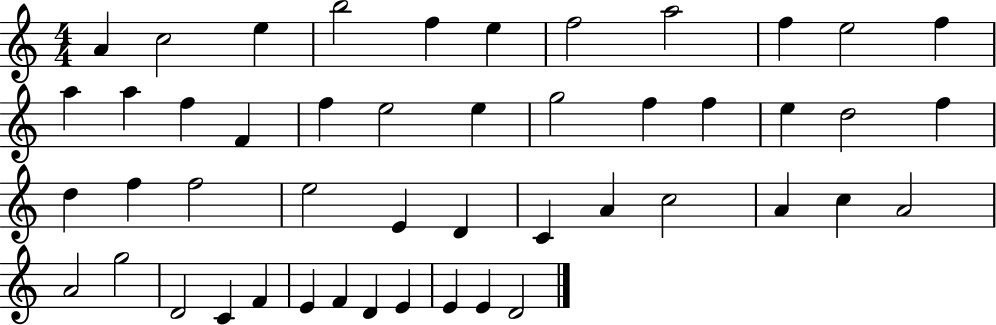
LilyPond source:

{
  \clef treble
  \numericTimeSignature
  \time 4/4
  \key c \major
  a'4 c''2 e''4 | b''2 f''4 e''4 | f''2 a''2 | f''4 e''2 f''4 | \break a''4 a''4 f''4 f'4 | f''4 e''2 e''4 | g''2 f''4 f''4 | e''4 d''2 f''4 | \break d''4 f''4 f''2 | e''2 e'4 d'4 | c'4 a'4 c''2 | a'4 c''4 a'2 | \break a'2 g''2 | d'2 c'4 f'4 | e'4 f'4 d'4 e'4 | e'4 e'4 d'2 | \break \bar "|."
}